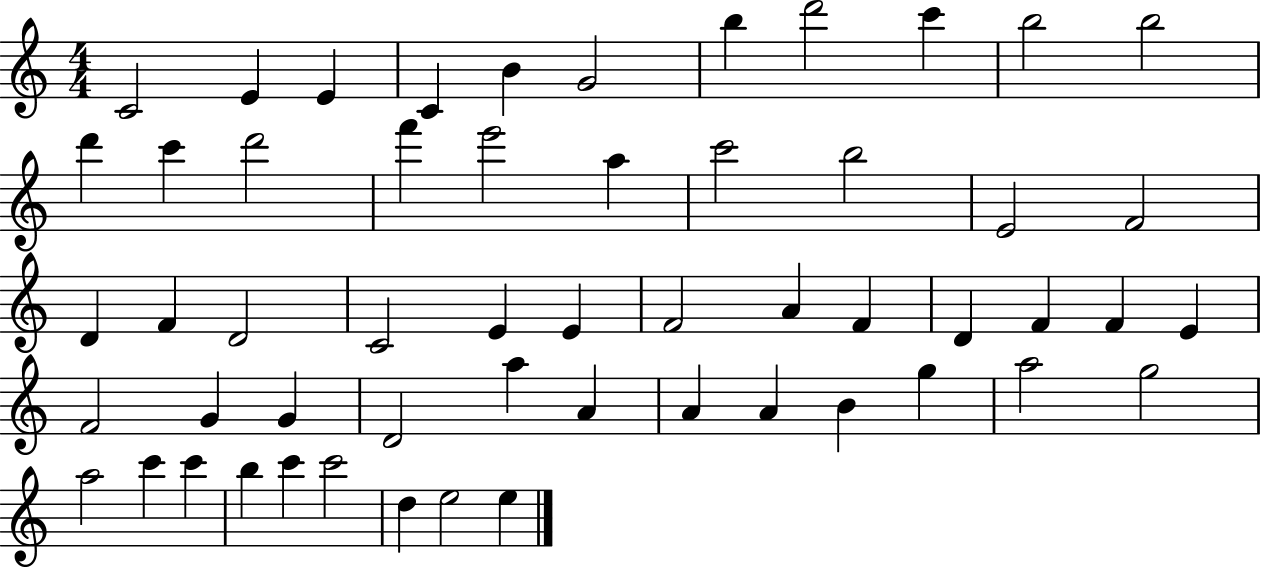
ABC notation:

X:1
T:
M:4/4
L:1/8
K:C
C4 E2 E2 | C2 B2 G4 | b2 d'4 c'2 | b4 b4 |
d'2 c'2 d'4 | f'2 e'4 a2 | c'4 b4 | E4 F4 |
D2 F2 D4 | C4 E2 E2 | F4 A2 F2 | D2 F2 F2 E2 |
F4 G2 G2 | D4 a2 A2 | A2 A2 B2 g2 | a4 g4 |
a4 c'2 c'2 | b2 c'2 c'4 | d2 e4 e2 |]